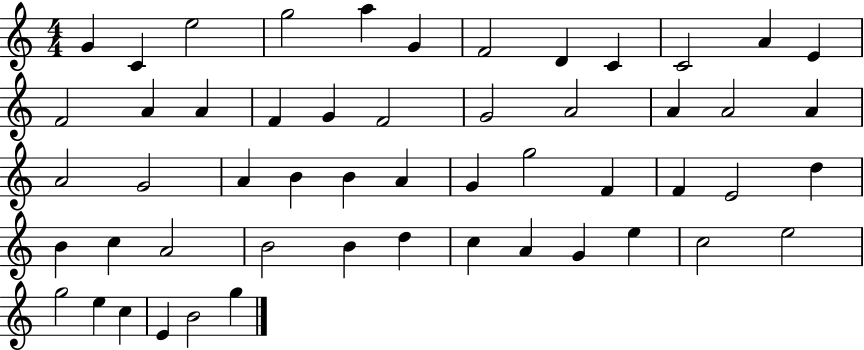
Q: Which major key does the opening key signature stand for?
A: C major